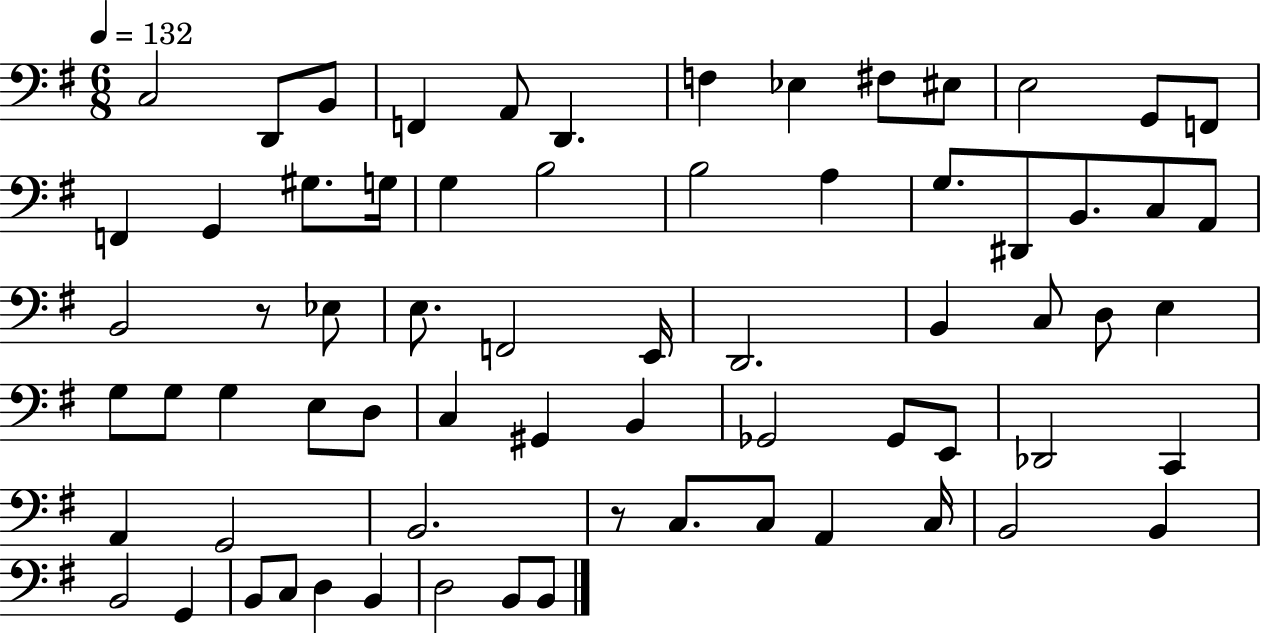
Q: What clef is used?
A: bass